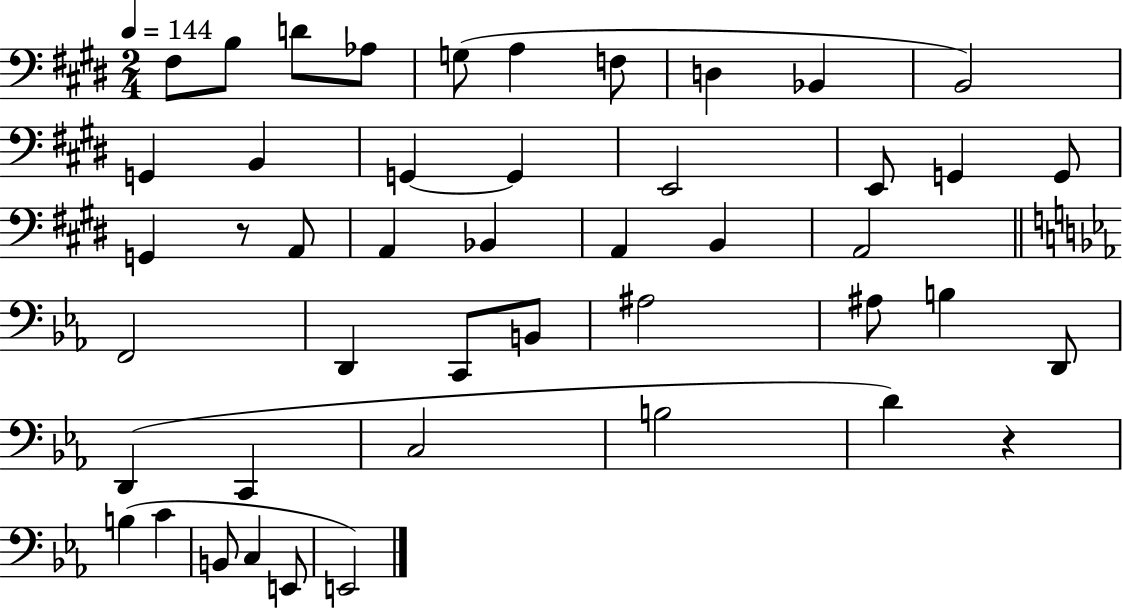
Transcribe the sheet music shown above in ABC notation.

X:1
T:
M:2/4
L:1/8
Q:1/4=144
K:E clef=bass
F, B, =D _A, | (=G, A,2 =F, | =D,2 _B,,2 | B,,4) |
=G,,2 B,,2 | =G,,2- =G,,2 | E,,4 | E,, =G,,2 =G,, |
=G,,2 z A,, | A,,2 _B,,2 | A,,2 B,,2 | A,,4 ||
K:Cm clef=bass
F,,4 | D,,2 C,, =B,, | ^A,4 | ^A, =B,2 D,, |
(D,,2 C,,2 | C,4 | =B,4 | D2) z2 |
(=B,2 C2 | =B,, C,2 =E,, | =E,,4) |]